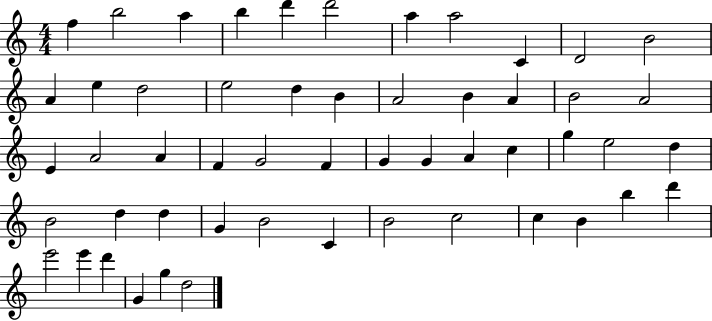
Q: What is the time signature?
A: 4/4